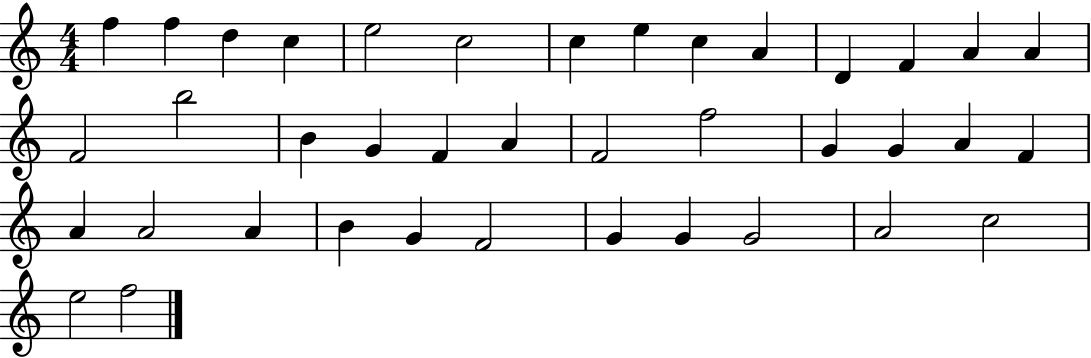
{
  \clef treble
  \numericTimeSignature
  \time 4/4
  \key c \major
  f''4 f''4 d''4 c''4 | e''2 c''2 | c''4 e''4 c''4 a'4 | d'4 f'4 a'4 a'4 | \break f'2 b''2 | b'4 g'4 f'4 a'4 | f'2 f''2 | g'4 g'4 a'4 f'4 | \break a'4 a'2 a'4 | b'4 g'4 f'2 | g'4 g'4 g'2 | a'2 c''2 | \break e''2 f''2 | \bar "|."
}